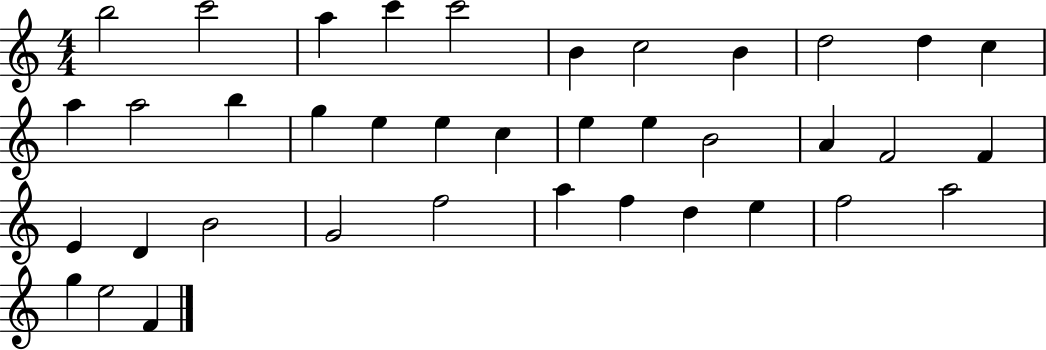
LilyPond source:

{
  \clef treble
  \numericTimeSignature
  \time 4/4
  \key c \major
  b''2 c'''2 | a''4 c'''4 c'''2 | b'4 c''2 b'4 | d''2 d''4 c''4 | \break a''4 a''2 b''4 | g''4 e''4 e''4 c''4 | e''4 e''4 b'2 | a'4 f'2 f'4 | \break e'4 d'4 b'2 | g'2 f''2 | a''4 f''4 d''4 e''4 | f''2 a''2 | \break g''4 e''2 f'4 | \bar "|."
}